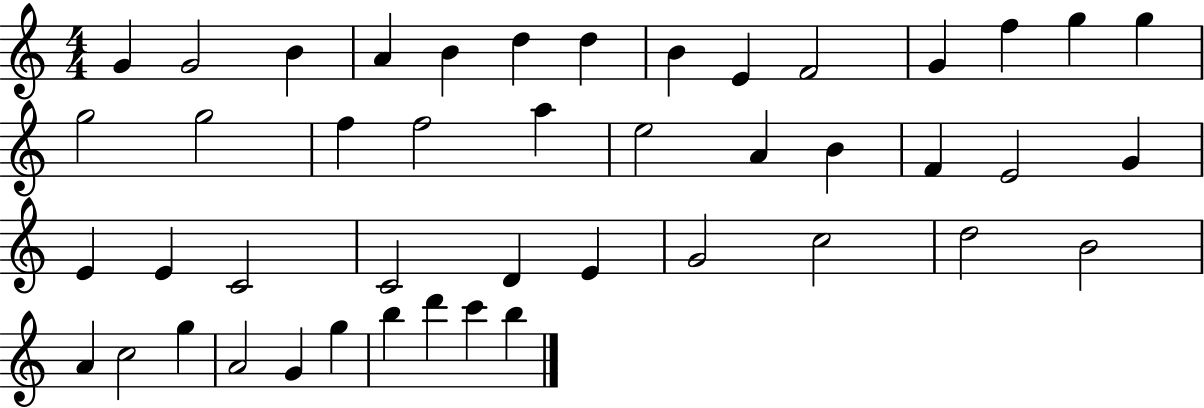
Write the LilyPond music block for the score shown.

{
  \clef treble
  \numericTimeSignature
  \time 4/4
  \key c \major
  g'4 g'2 b'4 | a'4 b'4 d''4 d''4 | b'4 e'4 f'2 | g'4 f''4 g''4 g''4 | \break g''2 g''2 | f''4 f''2 a''4 | e''2 a'4 b'4 | f'4 e'2 g'4 | \break e'4 e'4 c'2 | c'2 d'4 e'4 | g'2 c''2 | d''2 b'2 | \break a'4 c''2 g''4 | a'2 g'4 g''4 | b''4 d'''4 c'''4 b''4 | \bar "|."
}